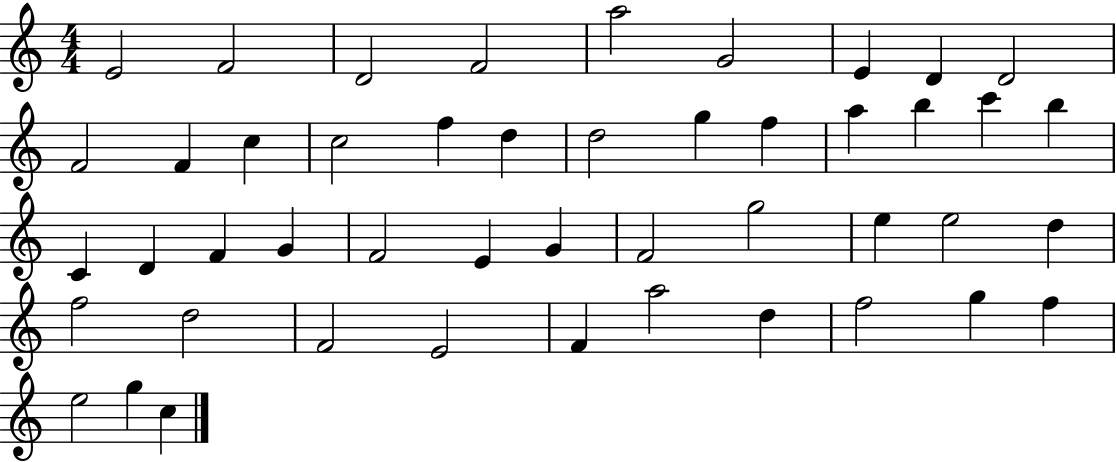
{
  \clef treble
  \numericTimeSignature
  \time 4/4
  \key c \major
  e'2 f'2 | d'2 f'2 | a''2 g'2 | e'4 d'4 d'2 | \break f'2 f'4 c''4 | c''2 f''4 d''4 | d''2 g''4 f''4 | a''4 b''4 c'''4 b''4 | \break c'4 d'4 f'4 g'4 | f'2 e'4 g'4 | f'2 g''2 | e''4 e''2 d''4 | \break f''2 d''2 | f'2 e'2 | f'4 a''2 d''4 | f''2 g''4 f''4 | \break e''2 g''4 c''4 | \bar "|."
}